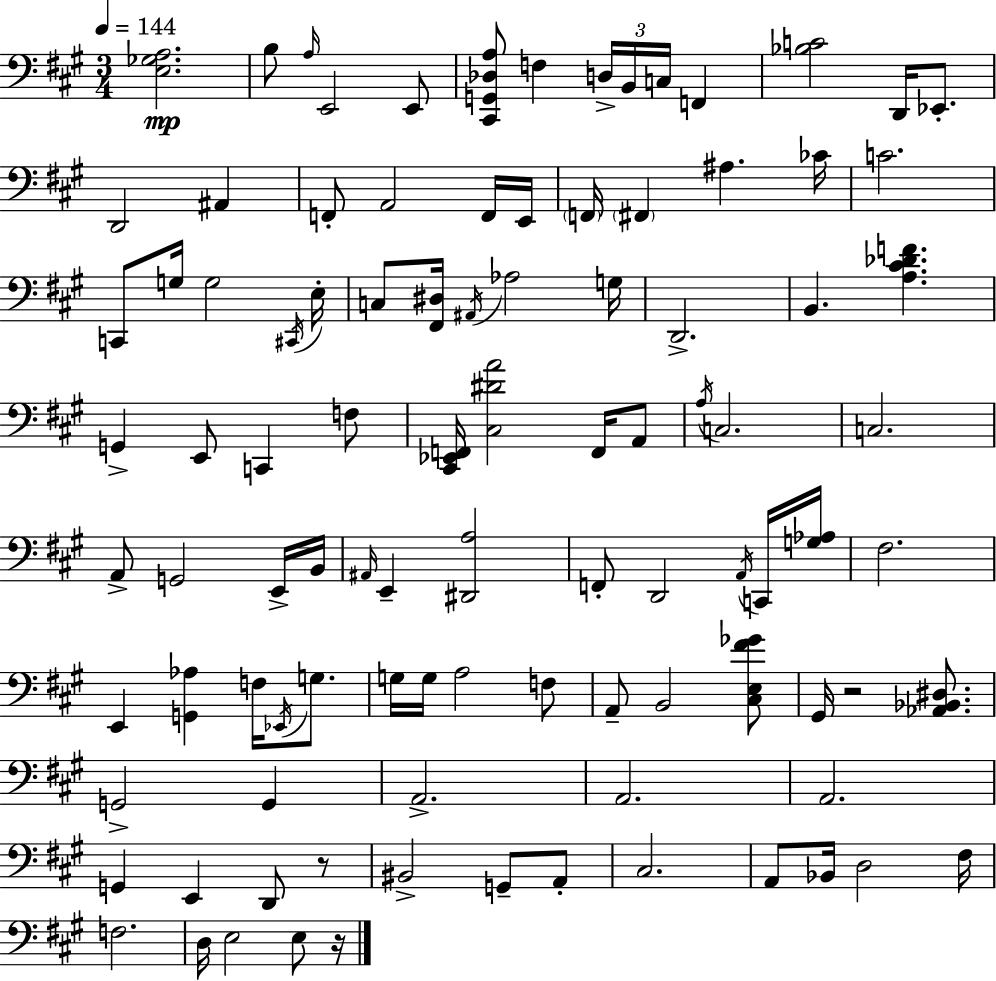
[E3,Gb3,A3]/h. B3/e {A3/s} E2/h E2/e [C#2,G2,Db3,A3]/e F3/q 3(D3/s B2/s C3/s) F2/q [Bb3,C4]/h D2/s Eb2/e. D2/h A#2/q F2/e A2/h F2/s E2/s F2/s F#2/q A#3/q. Cb4/s C4/h. C2/e G3/s G3/h {C#2/s} E3/s C3/e [F#2,D#3]/s {A#2/s} Ab3/h G3/s D2/h. B2/q. [A3,C#4,Db4,F4]/q. G2/q E2/e C2/q F3/e [C#2,Eb2,F2]/s [C#3,D#4,A4]/h F2/s A2/e {A3/s} C3/h. C3/h. A2/e G2/h E2/s B2/s {A#2/s} E2/q [D#2,A3]/h F2/e D2/h {A2/s} C2/s [G3,Ab3]/s F#3/h. E2/q [G2,Ab3]/q F3/s {Eb2/s} G3/e. G3/s G3/s A3/h F3/e A2/e B2/h [C#3,E3,F#4,Gb4]/e G#2/s R/h [Ab2,Bb2,D#3]/e. G2/h G2/q A2/h. A2/h. A2/h. G2/q E2/q D2/e R/e B#2/h G2/e A2/e C#3/h. A2/e Bb2/s D3/h F#3/s F3/h. D3/s E3/h E3/e R/s